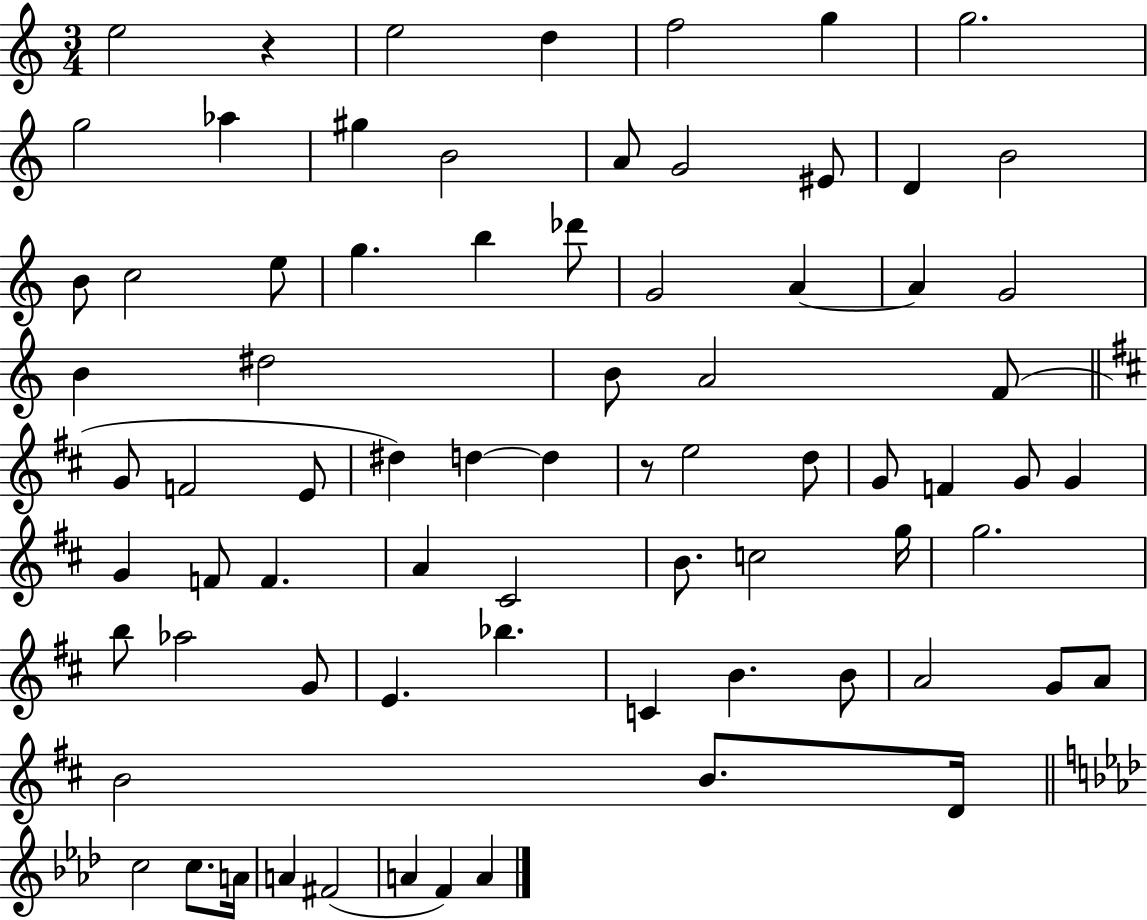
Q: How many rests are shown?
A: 2